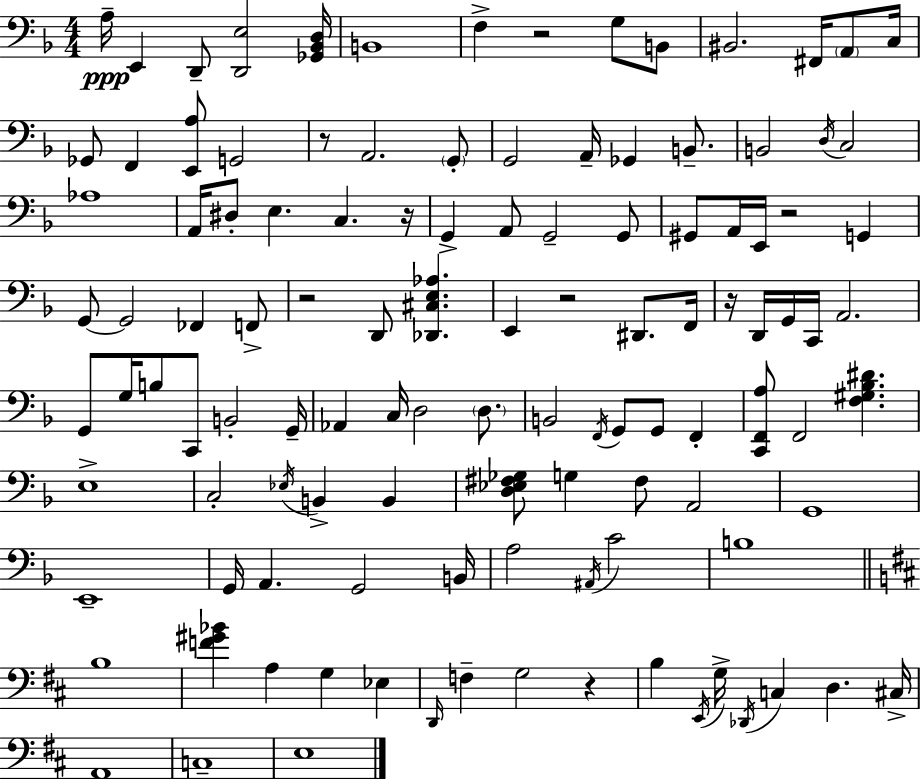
{
  \clef bass
  \numericTimeSignature
  \time 4/4
  \key f \major
  a16--\ppp e,4 d,8-- <d, e>2 <ges, bes, d>16 | b,1 | f4-> r2 g8 b,8 | bis,2. fis,16 \parenthesize a,8 c16 | \break ges,8 f,4 <e, a>8 g,2 | r8 a,2. \parenthesize g,8-. | g,2 a,16-- ges,4 b,8.-- | b,2 \acciaccatura { d16 } c2 | \break aes1 | a,16 dis8-. e4. c4. r16 | g,4-> a,8 g,2-- g,8 | gis,8 a,16 e,16 r2 g,4 | \break g,8~ g,2 fes,4 f,8-> | r2 d,8 <des, cis e aes>4. | e,4 r2 dis,8. f,16 | r16 d,16 g,16 c,16 a,2. | \break g,8 g16 b8 c,8 b,2-. g,16-- | aes,4 c16 d2 \parenthesize d8. | b,2 \acciaccatura { f,16 } g,8 g,8 f,4-. | <c, f, a>8 f,2 <f gis bes dis'>4. | \break e1-> | c2-. \acciaccatura { ees16 } b,4-> b,4 | <d ees fis ges>8 g4 fis8 a,2 | g,1 | \break e,1-- | g,16 a,4. g,2 b,16 | a2 \acciaccatura { ais,16 } c'2 | b1 | \break \bar "||" \break \key d \major b1 | <f' gis' bes'>4 a4 g4 ees4 | \grace { d,16 } f4-- g2 r4 | b4 \acciaccatura { e,16 } g16-> \acciaccatura { des,16 } c4 d4. cis16-> | \break a,1 | c1-- | e1 | \bar "|."
}